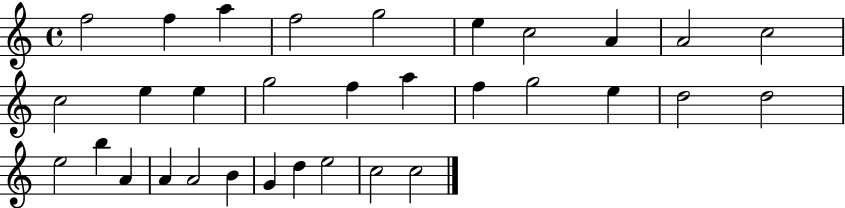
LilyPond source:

{
  \clef treble
  \time 4/4
  \defaultTimeSignature
  \key c \major
  f''2 f''4 a''4 | f''2 g''2 | e''4 c''2 a'4 | a'2 c''2 | \break c''2 e''4 e''4 | g''2 f''4 a''4 | f''4 g''2 e''4 | d''2 d''2 | \break e''2 b''4 a'4 | a'4 a'2 b'4 | g'4 d''4 e''2 | c''2 c''2 | \break \bar "|."
}